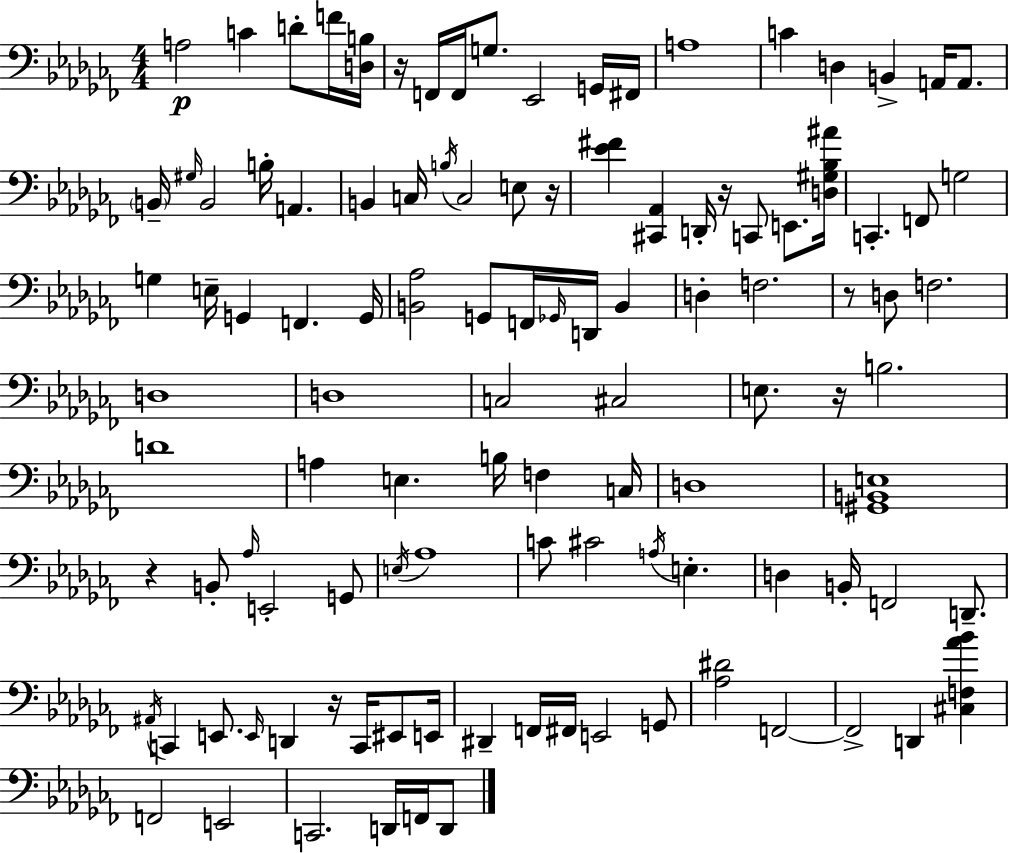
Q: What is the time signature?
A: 4/4